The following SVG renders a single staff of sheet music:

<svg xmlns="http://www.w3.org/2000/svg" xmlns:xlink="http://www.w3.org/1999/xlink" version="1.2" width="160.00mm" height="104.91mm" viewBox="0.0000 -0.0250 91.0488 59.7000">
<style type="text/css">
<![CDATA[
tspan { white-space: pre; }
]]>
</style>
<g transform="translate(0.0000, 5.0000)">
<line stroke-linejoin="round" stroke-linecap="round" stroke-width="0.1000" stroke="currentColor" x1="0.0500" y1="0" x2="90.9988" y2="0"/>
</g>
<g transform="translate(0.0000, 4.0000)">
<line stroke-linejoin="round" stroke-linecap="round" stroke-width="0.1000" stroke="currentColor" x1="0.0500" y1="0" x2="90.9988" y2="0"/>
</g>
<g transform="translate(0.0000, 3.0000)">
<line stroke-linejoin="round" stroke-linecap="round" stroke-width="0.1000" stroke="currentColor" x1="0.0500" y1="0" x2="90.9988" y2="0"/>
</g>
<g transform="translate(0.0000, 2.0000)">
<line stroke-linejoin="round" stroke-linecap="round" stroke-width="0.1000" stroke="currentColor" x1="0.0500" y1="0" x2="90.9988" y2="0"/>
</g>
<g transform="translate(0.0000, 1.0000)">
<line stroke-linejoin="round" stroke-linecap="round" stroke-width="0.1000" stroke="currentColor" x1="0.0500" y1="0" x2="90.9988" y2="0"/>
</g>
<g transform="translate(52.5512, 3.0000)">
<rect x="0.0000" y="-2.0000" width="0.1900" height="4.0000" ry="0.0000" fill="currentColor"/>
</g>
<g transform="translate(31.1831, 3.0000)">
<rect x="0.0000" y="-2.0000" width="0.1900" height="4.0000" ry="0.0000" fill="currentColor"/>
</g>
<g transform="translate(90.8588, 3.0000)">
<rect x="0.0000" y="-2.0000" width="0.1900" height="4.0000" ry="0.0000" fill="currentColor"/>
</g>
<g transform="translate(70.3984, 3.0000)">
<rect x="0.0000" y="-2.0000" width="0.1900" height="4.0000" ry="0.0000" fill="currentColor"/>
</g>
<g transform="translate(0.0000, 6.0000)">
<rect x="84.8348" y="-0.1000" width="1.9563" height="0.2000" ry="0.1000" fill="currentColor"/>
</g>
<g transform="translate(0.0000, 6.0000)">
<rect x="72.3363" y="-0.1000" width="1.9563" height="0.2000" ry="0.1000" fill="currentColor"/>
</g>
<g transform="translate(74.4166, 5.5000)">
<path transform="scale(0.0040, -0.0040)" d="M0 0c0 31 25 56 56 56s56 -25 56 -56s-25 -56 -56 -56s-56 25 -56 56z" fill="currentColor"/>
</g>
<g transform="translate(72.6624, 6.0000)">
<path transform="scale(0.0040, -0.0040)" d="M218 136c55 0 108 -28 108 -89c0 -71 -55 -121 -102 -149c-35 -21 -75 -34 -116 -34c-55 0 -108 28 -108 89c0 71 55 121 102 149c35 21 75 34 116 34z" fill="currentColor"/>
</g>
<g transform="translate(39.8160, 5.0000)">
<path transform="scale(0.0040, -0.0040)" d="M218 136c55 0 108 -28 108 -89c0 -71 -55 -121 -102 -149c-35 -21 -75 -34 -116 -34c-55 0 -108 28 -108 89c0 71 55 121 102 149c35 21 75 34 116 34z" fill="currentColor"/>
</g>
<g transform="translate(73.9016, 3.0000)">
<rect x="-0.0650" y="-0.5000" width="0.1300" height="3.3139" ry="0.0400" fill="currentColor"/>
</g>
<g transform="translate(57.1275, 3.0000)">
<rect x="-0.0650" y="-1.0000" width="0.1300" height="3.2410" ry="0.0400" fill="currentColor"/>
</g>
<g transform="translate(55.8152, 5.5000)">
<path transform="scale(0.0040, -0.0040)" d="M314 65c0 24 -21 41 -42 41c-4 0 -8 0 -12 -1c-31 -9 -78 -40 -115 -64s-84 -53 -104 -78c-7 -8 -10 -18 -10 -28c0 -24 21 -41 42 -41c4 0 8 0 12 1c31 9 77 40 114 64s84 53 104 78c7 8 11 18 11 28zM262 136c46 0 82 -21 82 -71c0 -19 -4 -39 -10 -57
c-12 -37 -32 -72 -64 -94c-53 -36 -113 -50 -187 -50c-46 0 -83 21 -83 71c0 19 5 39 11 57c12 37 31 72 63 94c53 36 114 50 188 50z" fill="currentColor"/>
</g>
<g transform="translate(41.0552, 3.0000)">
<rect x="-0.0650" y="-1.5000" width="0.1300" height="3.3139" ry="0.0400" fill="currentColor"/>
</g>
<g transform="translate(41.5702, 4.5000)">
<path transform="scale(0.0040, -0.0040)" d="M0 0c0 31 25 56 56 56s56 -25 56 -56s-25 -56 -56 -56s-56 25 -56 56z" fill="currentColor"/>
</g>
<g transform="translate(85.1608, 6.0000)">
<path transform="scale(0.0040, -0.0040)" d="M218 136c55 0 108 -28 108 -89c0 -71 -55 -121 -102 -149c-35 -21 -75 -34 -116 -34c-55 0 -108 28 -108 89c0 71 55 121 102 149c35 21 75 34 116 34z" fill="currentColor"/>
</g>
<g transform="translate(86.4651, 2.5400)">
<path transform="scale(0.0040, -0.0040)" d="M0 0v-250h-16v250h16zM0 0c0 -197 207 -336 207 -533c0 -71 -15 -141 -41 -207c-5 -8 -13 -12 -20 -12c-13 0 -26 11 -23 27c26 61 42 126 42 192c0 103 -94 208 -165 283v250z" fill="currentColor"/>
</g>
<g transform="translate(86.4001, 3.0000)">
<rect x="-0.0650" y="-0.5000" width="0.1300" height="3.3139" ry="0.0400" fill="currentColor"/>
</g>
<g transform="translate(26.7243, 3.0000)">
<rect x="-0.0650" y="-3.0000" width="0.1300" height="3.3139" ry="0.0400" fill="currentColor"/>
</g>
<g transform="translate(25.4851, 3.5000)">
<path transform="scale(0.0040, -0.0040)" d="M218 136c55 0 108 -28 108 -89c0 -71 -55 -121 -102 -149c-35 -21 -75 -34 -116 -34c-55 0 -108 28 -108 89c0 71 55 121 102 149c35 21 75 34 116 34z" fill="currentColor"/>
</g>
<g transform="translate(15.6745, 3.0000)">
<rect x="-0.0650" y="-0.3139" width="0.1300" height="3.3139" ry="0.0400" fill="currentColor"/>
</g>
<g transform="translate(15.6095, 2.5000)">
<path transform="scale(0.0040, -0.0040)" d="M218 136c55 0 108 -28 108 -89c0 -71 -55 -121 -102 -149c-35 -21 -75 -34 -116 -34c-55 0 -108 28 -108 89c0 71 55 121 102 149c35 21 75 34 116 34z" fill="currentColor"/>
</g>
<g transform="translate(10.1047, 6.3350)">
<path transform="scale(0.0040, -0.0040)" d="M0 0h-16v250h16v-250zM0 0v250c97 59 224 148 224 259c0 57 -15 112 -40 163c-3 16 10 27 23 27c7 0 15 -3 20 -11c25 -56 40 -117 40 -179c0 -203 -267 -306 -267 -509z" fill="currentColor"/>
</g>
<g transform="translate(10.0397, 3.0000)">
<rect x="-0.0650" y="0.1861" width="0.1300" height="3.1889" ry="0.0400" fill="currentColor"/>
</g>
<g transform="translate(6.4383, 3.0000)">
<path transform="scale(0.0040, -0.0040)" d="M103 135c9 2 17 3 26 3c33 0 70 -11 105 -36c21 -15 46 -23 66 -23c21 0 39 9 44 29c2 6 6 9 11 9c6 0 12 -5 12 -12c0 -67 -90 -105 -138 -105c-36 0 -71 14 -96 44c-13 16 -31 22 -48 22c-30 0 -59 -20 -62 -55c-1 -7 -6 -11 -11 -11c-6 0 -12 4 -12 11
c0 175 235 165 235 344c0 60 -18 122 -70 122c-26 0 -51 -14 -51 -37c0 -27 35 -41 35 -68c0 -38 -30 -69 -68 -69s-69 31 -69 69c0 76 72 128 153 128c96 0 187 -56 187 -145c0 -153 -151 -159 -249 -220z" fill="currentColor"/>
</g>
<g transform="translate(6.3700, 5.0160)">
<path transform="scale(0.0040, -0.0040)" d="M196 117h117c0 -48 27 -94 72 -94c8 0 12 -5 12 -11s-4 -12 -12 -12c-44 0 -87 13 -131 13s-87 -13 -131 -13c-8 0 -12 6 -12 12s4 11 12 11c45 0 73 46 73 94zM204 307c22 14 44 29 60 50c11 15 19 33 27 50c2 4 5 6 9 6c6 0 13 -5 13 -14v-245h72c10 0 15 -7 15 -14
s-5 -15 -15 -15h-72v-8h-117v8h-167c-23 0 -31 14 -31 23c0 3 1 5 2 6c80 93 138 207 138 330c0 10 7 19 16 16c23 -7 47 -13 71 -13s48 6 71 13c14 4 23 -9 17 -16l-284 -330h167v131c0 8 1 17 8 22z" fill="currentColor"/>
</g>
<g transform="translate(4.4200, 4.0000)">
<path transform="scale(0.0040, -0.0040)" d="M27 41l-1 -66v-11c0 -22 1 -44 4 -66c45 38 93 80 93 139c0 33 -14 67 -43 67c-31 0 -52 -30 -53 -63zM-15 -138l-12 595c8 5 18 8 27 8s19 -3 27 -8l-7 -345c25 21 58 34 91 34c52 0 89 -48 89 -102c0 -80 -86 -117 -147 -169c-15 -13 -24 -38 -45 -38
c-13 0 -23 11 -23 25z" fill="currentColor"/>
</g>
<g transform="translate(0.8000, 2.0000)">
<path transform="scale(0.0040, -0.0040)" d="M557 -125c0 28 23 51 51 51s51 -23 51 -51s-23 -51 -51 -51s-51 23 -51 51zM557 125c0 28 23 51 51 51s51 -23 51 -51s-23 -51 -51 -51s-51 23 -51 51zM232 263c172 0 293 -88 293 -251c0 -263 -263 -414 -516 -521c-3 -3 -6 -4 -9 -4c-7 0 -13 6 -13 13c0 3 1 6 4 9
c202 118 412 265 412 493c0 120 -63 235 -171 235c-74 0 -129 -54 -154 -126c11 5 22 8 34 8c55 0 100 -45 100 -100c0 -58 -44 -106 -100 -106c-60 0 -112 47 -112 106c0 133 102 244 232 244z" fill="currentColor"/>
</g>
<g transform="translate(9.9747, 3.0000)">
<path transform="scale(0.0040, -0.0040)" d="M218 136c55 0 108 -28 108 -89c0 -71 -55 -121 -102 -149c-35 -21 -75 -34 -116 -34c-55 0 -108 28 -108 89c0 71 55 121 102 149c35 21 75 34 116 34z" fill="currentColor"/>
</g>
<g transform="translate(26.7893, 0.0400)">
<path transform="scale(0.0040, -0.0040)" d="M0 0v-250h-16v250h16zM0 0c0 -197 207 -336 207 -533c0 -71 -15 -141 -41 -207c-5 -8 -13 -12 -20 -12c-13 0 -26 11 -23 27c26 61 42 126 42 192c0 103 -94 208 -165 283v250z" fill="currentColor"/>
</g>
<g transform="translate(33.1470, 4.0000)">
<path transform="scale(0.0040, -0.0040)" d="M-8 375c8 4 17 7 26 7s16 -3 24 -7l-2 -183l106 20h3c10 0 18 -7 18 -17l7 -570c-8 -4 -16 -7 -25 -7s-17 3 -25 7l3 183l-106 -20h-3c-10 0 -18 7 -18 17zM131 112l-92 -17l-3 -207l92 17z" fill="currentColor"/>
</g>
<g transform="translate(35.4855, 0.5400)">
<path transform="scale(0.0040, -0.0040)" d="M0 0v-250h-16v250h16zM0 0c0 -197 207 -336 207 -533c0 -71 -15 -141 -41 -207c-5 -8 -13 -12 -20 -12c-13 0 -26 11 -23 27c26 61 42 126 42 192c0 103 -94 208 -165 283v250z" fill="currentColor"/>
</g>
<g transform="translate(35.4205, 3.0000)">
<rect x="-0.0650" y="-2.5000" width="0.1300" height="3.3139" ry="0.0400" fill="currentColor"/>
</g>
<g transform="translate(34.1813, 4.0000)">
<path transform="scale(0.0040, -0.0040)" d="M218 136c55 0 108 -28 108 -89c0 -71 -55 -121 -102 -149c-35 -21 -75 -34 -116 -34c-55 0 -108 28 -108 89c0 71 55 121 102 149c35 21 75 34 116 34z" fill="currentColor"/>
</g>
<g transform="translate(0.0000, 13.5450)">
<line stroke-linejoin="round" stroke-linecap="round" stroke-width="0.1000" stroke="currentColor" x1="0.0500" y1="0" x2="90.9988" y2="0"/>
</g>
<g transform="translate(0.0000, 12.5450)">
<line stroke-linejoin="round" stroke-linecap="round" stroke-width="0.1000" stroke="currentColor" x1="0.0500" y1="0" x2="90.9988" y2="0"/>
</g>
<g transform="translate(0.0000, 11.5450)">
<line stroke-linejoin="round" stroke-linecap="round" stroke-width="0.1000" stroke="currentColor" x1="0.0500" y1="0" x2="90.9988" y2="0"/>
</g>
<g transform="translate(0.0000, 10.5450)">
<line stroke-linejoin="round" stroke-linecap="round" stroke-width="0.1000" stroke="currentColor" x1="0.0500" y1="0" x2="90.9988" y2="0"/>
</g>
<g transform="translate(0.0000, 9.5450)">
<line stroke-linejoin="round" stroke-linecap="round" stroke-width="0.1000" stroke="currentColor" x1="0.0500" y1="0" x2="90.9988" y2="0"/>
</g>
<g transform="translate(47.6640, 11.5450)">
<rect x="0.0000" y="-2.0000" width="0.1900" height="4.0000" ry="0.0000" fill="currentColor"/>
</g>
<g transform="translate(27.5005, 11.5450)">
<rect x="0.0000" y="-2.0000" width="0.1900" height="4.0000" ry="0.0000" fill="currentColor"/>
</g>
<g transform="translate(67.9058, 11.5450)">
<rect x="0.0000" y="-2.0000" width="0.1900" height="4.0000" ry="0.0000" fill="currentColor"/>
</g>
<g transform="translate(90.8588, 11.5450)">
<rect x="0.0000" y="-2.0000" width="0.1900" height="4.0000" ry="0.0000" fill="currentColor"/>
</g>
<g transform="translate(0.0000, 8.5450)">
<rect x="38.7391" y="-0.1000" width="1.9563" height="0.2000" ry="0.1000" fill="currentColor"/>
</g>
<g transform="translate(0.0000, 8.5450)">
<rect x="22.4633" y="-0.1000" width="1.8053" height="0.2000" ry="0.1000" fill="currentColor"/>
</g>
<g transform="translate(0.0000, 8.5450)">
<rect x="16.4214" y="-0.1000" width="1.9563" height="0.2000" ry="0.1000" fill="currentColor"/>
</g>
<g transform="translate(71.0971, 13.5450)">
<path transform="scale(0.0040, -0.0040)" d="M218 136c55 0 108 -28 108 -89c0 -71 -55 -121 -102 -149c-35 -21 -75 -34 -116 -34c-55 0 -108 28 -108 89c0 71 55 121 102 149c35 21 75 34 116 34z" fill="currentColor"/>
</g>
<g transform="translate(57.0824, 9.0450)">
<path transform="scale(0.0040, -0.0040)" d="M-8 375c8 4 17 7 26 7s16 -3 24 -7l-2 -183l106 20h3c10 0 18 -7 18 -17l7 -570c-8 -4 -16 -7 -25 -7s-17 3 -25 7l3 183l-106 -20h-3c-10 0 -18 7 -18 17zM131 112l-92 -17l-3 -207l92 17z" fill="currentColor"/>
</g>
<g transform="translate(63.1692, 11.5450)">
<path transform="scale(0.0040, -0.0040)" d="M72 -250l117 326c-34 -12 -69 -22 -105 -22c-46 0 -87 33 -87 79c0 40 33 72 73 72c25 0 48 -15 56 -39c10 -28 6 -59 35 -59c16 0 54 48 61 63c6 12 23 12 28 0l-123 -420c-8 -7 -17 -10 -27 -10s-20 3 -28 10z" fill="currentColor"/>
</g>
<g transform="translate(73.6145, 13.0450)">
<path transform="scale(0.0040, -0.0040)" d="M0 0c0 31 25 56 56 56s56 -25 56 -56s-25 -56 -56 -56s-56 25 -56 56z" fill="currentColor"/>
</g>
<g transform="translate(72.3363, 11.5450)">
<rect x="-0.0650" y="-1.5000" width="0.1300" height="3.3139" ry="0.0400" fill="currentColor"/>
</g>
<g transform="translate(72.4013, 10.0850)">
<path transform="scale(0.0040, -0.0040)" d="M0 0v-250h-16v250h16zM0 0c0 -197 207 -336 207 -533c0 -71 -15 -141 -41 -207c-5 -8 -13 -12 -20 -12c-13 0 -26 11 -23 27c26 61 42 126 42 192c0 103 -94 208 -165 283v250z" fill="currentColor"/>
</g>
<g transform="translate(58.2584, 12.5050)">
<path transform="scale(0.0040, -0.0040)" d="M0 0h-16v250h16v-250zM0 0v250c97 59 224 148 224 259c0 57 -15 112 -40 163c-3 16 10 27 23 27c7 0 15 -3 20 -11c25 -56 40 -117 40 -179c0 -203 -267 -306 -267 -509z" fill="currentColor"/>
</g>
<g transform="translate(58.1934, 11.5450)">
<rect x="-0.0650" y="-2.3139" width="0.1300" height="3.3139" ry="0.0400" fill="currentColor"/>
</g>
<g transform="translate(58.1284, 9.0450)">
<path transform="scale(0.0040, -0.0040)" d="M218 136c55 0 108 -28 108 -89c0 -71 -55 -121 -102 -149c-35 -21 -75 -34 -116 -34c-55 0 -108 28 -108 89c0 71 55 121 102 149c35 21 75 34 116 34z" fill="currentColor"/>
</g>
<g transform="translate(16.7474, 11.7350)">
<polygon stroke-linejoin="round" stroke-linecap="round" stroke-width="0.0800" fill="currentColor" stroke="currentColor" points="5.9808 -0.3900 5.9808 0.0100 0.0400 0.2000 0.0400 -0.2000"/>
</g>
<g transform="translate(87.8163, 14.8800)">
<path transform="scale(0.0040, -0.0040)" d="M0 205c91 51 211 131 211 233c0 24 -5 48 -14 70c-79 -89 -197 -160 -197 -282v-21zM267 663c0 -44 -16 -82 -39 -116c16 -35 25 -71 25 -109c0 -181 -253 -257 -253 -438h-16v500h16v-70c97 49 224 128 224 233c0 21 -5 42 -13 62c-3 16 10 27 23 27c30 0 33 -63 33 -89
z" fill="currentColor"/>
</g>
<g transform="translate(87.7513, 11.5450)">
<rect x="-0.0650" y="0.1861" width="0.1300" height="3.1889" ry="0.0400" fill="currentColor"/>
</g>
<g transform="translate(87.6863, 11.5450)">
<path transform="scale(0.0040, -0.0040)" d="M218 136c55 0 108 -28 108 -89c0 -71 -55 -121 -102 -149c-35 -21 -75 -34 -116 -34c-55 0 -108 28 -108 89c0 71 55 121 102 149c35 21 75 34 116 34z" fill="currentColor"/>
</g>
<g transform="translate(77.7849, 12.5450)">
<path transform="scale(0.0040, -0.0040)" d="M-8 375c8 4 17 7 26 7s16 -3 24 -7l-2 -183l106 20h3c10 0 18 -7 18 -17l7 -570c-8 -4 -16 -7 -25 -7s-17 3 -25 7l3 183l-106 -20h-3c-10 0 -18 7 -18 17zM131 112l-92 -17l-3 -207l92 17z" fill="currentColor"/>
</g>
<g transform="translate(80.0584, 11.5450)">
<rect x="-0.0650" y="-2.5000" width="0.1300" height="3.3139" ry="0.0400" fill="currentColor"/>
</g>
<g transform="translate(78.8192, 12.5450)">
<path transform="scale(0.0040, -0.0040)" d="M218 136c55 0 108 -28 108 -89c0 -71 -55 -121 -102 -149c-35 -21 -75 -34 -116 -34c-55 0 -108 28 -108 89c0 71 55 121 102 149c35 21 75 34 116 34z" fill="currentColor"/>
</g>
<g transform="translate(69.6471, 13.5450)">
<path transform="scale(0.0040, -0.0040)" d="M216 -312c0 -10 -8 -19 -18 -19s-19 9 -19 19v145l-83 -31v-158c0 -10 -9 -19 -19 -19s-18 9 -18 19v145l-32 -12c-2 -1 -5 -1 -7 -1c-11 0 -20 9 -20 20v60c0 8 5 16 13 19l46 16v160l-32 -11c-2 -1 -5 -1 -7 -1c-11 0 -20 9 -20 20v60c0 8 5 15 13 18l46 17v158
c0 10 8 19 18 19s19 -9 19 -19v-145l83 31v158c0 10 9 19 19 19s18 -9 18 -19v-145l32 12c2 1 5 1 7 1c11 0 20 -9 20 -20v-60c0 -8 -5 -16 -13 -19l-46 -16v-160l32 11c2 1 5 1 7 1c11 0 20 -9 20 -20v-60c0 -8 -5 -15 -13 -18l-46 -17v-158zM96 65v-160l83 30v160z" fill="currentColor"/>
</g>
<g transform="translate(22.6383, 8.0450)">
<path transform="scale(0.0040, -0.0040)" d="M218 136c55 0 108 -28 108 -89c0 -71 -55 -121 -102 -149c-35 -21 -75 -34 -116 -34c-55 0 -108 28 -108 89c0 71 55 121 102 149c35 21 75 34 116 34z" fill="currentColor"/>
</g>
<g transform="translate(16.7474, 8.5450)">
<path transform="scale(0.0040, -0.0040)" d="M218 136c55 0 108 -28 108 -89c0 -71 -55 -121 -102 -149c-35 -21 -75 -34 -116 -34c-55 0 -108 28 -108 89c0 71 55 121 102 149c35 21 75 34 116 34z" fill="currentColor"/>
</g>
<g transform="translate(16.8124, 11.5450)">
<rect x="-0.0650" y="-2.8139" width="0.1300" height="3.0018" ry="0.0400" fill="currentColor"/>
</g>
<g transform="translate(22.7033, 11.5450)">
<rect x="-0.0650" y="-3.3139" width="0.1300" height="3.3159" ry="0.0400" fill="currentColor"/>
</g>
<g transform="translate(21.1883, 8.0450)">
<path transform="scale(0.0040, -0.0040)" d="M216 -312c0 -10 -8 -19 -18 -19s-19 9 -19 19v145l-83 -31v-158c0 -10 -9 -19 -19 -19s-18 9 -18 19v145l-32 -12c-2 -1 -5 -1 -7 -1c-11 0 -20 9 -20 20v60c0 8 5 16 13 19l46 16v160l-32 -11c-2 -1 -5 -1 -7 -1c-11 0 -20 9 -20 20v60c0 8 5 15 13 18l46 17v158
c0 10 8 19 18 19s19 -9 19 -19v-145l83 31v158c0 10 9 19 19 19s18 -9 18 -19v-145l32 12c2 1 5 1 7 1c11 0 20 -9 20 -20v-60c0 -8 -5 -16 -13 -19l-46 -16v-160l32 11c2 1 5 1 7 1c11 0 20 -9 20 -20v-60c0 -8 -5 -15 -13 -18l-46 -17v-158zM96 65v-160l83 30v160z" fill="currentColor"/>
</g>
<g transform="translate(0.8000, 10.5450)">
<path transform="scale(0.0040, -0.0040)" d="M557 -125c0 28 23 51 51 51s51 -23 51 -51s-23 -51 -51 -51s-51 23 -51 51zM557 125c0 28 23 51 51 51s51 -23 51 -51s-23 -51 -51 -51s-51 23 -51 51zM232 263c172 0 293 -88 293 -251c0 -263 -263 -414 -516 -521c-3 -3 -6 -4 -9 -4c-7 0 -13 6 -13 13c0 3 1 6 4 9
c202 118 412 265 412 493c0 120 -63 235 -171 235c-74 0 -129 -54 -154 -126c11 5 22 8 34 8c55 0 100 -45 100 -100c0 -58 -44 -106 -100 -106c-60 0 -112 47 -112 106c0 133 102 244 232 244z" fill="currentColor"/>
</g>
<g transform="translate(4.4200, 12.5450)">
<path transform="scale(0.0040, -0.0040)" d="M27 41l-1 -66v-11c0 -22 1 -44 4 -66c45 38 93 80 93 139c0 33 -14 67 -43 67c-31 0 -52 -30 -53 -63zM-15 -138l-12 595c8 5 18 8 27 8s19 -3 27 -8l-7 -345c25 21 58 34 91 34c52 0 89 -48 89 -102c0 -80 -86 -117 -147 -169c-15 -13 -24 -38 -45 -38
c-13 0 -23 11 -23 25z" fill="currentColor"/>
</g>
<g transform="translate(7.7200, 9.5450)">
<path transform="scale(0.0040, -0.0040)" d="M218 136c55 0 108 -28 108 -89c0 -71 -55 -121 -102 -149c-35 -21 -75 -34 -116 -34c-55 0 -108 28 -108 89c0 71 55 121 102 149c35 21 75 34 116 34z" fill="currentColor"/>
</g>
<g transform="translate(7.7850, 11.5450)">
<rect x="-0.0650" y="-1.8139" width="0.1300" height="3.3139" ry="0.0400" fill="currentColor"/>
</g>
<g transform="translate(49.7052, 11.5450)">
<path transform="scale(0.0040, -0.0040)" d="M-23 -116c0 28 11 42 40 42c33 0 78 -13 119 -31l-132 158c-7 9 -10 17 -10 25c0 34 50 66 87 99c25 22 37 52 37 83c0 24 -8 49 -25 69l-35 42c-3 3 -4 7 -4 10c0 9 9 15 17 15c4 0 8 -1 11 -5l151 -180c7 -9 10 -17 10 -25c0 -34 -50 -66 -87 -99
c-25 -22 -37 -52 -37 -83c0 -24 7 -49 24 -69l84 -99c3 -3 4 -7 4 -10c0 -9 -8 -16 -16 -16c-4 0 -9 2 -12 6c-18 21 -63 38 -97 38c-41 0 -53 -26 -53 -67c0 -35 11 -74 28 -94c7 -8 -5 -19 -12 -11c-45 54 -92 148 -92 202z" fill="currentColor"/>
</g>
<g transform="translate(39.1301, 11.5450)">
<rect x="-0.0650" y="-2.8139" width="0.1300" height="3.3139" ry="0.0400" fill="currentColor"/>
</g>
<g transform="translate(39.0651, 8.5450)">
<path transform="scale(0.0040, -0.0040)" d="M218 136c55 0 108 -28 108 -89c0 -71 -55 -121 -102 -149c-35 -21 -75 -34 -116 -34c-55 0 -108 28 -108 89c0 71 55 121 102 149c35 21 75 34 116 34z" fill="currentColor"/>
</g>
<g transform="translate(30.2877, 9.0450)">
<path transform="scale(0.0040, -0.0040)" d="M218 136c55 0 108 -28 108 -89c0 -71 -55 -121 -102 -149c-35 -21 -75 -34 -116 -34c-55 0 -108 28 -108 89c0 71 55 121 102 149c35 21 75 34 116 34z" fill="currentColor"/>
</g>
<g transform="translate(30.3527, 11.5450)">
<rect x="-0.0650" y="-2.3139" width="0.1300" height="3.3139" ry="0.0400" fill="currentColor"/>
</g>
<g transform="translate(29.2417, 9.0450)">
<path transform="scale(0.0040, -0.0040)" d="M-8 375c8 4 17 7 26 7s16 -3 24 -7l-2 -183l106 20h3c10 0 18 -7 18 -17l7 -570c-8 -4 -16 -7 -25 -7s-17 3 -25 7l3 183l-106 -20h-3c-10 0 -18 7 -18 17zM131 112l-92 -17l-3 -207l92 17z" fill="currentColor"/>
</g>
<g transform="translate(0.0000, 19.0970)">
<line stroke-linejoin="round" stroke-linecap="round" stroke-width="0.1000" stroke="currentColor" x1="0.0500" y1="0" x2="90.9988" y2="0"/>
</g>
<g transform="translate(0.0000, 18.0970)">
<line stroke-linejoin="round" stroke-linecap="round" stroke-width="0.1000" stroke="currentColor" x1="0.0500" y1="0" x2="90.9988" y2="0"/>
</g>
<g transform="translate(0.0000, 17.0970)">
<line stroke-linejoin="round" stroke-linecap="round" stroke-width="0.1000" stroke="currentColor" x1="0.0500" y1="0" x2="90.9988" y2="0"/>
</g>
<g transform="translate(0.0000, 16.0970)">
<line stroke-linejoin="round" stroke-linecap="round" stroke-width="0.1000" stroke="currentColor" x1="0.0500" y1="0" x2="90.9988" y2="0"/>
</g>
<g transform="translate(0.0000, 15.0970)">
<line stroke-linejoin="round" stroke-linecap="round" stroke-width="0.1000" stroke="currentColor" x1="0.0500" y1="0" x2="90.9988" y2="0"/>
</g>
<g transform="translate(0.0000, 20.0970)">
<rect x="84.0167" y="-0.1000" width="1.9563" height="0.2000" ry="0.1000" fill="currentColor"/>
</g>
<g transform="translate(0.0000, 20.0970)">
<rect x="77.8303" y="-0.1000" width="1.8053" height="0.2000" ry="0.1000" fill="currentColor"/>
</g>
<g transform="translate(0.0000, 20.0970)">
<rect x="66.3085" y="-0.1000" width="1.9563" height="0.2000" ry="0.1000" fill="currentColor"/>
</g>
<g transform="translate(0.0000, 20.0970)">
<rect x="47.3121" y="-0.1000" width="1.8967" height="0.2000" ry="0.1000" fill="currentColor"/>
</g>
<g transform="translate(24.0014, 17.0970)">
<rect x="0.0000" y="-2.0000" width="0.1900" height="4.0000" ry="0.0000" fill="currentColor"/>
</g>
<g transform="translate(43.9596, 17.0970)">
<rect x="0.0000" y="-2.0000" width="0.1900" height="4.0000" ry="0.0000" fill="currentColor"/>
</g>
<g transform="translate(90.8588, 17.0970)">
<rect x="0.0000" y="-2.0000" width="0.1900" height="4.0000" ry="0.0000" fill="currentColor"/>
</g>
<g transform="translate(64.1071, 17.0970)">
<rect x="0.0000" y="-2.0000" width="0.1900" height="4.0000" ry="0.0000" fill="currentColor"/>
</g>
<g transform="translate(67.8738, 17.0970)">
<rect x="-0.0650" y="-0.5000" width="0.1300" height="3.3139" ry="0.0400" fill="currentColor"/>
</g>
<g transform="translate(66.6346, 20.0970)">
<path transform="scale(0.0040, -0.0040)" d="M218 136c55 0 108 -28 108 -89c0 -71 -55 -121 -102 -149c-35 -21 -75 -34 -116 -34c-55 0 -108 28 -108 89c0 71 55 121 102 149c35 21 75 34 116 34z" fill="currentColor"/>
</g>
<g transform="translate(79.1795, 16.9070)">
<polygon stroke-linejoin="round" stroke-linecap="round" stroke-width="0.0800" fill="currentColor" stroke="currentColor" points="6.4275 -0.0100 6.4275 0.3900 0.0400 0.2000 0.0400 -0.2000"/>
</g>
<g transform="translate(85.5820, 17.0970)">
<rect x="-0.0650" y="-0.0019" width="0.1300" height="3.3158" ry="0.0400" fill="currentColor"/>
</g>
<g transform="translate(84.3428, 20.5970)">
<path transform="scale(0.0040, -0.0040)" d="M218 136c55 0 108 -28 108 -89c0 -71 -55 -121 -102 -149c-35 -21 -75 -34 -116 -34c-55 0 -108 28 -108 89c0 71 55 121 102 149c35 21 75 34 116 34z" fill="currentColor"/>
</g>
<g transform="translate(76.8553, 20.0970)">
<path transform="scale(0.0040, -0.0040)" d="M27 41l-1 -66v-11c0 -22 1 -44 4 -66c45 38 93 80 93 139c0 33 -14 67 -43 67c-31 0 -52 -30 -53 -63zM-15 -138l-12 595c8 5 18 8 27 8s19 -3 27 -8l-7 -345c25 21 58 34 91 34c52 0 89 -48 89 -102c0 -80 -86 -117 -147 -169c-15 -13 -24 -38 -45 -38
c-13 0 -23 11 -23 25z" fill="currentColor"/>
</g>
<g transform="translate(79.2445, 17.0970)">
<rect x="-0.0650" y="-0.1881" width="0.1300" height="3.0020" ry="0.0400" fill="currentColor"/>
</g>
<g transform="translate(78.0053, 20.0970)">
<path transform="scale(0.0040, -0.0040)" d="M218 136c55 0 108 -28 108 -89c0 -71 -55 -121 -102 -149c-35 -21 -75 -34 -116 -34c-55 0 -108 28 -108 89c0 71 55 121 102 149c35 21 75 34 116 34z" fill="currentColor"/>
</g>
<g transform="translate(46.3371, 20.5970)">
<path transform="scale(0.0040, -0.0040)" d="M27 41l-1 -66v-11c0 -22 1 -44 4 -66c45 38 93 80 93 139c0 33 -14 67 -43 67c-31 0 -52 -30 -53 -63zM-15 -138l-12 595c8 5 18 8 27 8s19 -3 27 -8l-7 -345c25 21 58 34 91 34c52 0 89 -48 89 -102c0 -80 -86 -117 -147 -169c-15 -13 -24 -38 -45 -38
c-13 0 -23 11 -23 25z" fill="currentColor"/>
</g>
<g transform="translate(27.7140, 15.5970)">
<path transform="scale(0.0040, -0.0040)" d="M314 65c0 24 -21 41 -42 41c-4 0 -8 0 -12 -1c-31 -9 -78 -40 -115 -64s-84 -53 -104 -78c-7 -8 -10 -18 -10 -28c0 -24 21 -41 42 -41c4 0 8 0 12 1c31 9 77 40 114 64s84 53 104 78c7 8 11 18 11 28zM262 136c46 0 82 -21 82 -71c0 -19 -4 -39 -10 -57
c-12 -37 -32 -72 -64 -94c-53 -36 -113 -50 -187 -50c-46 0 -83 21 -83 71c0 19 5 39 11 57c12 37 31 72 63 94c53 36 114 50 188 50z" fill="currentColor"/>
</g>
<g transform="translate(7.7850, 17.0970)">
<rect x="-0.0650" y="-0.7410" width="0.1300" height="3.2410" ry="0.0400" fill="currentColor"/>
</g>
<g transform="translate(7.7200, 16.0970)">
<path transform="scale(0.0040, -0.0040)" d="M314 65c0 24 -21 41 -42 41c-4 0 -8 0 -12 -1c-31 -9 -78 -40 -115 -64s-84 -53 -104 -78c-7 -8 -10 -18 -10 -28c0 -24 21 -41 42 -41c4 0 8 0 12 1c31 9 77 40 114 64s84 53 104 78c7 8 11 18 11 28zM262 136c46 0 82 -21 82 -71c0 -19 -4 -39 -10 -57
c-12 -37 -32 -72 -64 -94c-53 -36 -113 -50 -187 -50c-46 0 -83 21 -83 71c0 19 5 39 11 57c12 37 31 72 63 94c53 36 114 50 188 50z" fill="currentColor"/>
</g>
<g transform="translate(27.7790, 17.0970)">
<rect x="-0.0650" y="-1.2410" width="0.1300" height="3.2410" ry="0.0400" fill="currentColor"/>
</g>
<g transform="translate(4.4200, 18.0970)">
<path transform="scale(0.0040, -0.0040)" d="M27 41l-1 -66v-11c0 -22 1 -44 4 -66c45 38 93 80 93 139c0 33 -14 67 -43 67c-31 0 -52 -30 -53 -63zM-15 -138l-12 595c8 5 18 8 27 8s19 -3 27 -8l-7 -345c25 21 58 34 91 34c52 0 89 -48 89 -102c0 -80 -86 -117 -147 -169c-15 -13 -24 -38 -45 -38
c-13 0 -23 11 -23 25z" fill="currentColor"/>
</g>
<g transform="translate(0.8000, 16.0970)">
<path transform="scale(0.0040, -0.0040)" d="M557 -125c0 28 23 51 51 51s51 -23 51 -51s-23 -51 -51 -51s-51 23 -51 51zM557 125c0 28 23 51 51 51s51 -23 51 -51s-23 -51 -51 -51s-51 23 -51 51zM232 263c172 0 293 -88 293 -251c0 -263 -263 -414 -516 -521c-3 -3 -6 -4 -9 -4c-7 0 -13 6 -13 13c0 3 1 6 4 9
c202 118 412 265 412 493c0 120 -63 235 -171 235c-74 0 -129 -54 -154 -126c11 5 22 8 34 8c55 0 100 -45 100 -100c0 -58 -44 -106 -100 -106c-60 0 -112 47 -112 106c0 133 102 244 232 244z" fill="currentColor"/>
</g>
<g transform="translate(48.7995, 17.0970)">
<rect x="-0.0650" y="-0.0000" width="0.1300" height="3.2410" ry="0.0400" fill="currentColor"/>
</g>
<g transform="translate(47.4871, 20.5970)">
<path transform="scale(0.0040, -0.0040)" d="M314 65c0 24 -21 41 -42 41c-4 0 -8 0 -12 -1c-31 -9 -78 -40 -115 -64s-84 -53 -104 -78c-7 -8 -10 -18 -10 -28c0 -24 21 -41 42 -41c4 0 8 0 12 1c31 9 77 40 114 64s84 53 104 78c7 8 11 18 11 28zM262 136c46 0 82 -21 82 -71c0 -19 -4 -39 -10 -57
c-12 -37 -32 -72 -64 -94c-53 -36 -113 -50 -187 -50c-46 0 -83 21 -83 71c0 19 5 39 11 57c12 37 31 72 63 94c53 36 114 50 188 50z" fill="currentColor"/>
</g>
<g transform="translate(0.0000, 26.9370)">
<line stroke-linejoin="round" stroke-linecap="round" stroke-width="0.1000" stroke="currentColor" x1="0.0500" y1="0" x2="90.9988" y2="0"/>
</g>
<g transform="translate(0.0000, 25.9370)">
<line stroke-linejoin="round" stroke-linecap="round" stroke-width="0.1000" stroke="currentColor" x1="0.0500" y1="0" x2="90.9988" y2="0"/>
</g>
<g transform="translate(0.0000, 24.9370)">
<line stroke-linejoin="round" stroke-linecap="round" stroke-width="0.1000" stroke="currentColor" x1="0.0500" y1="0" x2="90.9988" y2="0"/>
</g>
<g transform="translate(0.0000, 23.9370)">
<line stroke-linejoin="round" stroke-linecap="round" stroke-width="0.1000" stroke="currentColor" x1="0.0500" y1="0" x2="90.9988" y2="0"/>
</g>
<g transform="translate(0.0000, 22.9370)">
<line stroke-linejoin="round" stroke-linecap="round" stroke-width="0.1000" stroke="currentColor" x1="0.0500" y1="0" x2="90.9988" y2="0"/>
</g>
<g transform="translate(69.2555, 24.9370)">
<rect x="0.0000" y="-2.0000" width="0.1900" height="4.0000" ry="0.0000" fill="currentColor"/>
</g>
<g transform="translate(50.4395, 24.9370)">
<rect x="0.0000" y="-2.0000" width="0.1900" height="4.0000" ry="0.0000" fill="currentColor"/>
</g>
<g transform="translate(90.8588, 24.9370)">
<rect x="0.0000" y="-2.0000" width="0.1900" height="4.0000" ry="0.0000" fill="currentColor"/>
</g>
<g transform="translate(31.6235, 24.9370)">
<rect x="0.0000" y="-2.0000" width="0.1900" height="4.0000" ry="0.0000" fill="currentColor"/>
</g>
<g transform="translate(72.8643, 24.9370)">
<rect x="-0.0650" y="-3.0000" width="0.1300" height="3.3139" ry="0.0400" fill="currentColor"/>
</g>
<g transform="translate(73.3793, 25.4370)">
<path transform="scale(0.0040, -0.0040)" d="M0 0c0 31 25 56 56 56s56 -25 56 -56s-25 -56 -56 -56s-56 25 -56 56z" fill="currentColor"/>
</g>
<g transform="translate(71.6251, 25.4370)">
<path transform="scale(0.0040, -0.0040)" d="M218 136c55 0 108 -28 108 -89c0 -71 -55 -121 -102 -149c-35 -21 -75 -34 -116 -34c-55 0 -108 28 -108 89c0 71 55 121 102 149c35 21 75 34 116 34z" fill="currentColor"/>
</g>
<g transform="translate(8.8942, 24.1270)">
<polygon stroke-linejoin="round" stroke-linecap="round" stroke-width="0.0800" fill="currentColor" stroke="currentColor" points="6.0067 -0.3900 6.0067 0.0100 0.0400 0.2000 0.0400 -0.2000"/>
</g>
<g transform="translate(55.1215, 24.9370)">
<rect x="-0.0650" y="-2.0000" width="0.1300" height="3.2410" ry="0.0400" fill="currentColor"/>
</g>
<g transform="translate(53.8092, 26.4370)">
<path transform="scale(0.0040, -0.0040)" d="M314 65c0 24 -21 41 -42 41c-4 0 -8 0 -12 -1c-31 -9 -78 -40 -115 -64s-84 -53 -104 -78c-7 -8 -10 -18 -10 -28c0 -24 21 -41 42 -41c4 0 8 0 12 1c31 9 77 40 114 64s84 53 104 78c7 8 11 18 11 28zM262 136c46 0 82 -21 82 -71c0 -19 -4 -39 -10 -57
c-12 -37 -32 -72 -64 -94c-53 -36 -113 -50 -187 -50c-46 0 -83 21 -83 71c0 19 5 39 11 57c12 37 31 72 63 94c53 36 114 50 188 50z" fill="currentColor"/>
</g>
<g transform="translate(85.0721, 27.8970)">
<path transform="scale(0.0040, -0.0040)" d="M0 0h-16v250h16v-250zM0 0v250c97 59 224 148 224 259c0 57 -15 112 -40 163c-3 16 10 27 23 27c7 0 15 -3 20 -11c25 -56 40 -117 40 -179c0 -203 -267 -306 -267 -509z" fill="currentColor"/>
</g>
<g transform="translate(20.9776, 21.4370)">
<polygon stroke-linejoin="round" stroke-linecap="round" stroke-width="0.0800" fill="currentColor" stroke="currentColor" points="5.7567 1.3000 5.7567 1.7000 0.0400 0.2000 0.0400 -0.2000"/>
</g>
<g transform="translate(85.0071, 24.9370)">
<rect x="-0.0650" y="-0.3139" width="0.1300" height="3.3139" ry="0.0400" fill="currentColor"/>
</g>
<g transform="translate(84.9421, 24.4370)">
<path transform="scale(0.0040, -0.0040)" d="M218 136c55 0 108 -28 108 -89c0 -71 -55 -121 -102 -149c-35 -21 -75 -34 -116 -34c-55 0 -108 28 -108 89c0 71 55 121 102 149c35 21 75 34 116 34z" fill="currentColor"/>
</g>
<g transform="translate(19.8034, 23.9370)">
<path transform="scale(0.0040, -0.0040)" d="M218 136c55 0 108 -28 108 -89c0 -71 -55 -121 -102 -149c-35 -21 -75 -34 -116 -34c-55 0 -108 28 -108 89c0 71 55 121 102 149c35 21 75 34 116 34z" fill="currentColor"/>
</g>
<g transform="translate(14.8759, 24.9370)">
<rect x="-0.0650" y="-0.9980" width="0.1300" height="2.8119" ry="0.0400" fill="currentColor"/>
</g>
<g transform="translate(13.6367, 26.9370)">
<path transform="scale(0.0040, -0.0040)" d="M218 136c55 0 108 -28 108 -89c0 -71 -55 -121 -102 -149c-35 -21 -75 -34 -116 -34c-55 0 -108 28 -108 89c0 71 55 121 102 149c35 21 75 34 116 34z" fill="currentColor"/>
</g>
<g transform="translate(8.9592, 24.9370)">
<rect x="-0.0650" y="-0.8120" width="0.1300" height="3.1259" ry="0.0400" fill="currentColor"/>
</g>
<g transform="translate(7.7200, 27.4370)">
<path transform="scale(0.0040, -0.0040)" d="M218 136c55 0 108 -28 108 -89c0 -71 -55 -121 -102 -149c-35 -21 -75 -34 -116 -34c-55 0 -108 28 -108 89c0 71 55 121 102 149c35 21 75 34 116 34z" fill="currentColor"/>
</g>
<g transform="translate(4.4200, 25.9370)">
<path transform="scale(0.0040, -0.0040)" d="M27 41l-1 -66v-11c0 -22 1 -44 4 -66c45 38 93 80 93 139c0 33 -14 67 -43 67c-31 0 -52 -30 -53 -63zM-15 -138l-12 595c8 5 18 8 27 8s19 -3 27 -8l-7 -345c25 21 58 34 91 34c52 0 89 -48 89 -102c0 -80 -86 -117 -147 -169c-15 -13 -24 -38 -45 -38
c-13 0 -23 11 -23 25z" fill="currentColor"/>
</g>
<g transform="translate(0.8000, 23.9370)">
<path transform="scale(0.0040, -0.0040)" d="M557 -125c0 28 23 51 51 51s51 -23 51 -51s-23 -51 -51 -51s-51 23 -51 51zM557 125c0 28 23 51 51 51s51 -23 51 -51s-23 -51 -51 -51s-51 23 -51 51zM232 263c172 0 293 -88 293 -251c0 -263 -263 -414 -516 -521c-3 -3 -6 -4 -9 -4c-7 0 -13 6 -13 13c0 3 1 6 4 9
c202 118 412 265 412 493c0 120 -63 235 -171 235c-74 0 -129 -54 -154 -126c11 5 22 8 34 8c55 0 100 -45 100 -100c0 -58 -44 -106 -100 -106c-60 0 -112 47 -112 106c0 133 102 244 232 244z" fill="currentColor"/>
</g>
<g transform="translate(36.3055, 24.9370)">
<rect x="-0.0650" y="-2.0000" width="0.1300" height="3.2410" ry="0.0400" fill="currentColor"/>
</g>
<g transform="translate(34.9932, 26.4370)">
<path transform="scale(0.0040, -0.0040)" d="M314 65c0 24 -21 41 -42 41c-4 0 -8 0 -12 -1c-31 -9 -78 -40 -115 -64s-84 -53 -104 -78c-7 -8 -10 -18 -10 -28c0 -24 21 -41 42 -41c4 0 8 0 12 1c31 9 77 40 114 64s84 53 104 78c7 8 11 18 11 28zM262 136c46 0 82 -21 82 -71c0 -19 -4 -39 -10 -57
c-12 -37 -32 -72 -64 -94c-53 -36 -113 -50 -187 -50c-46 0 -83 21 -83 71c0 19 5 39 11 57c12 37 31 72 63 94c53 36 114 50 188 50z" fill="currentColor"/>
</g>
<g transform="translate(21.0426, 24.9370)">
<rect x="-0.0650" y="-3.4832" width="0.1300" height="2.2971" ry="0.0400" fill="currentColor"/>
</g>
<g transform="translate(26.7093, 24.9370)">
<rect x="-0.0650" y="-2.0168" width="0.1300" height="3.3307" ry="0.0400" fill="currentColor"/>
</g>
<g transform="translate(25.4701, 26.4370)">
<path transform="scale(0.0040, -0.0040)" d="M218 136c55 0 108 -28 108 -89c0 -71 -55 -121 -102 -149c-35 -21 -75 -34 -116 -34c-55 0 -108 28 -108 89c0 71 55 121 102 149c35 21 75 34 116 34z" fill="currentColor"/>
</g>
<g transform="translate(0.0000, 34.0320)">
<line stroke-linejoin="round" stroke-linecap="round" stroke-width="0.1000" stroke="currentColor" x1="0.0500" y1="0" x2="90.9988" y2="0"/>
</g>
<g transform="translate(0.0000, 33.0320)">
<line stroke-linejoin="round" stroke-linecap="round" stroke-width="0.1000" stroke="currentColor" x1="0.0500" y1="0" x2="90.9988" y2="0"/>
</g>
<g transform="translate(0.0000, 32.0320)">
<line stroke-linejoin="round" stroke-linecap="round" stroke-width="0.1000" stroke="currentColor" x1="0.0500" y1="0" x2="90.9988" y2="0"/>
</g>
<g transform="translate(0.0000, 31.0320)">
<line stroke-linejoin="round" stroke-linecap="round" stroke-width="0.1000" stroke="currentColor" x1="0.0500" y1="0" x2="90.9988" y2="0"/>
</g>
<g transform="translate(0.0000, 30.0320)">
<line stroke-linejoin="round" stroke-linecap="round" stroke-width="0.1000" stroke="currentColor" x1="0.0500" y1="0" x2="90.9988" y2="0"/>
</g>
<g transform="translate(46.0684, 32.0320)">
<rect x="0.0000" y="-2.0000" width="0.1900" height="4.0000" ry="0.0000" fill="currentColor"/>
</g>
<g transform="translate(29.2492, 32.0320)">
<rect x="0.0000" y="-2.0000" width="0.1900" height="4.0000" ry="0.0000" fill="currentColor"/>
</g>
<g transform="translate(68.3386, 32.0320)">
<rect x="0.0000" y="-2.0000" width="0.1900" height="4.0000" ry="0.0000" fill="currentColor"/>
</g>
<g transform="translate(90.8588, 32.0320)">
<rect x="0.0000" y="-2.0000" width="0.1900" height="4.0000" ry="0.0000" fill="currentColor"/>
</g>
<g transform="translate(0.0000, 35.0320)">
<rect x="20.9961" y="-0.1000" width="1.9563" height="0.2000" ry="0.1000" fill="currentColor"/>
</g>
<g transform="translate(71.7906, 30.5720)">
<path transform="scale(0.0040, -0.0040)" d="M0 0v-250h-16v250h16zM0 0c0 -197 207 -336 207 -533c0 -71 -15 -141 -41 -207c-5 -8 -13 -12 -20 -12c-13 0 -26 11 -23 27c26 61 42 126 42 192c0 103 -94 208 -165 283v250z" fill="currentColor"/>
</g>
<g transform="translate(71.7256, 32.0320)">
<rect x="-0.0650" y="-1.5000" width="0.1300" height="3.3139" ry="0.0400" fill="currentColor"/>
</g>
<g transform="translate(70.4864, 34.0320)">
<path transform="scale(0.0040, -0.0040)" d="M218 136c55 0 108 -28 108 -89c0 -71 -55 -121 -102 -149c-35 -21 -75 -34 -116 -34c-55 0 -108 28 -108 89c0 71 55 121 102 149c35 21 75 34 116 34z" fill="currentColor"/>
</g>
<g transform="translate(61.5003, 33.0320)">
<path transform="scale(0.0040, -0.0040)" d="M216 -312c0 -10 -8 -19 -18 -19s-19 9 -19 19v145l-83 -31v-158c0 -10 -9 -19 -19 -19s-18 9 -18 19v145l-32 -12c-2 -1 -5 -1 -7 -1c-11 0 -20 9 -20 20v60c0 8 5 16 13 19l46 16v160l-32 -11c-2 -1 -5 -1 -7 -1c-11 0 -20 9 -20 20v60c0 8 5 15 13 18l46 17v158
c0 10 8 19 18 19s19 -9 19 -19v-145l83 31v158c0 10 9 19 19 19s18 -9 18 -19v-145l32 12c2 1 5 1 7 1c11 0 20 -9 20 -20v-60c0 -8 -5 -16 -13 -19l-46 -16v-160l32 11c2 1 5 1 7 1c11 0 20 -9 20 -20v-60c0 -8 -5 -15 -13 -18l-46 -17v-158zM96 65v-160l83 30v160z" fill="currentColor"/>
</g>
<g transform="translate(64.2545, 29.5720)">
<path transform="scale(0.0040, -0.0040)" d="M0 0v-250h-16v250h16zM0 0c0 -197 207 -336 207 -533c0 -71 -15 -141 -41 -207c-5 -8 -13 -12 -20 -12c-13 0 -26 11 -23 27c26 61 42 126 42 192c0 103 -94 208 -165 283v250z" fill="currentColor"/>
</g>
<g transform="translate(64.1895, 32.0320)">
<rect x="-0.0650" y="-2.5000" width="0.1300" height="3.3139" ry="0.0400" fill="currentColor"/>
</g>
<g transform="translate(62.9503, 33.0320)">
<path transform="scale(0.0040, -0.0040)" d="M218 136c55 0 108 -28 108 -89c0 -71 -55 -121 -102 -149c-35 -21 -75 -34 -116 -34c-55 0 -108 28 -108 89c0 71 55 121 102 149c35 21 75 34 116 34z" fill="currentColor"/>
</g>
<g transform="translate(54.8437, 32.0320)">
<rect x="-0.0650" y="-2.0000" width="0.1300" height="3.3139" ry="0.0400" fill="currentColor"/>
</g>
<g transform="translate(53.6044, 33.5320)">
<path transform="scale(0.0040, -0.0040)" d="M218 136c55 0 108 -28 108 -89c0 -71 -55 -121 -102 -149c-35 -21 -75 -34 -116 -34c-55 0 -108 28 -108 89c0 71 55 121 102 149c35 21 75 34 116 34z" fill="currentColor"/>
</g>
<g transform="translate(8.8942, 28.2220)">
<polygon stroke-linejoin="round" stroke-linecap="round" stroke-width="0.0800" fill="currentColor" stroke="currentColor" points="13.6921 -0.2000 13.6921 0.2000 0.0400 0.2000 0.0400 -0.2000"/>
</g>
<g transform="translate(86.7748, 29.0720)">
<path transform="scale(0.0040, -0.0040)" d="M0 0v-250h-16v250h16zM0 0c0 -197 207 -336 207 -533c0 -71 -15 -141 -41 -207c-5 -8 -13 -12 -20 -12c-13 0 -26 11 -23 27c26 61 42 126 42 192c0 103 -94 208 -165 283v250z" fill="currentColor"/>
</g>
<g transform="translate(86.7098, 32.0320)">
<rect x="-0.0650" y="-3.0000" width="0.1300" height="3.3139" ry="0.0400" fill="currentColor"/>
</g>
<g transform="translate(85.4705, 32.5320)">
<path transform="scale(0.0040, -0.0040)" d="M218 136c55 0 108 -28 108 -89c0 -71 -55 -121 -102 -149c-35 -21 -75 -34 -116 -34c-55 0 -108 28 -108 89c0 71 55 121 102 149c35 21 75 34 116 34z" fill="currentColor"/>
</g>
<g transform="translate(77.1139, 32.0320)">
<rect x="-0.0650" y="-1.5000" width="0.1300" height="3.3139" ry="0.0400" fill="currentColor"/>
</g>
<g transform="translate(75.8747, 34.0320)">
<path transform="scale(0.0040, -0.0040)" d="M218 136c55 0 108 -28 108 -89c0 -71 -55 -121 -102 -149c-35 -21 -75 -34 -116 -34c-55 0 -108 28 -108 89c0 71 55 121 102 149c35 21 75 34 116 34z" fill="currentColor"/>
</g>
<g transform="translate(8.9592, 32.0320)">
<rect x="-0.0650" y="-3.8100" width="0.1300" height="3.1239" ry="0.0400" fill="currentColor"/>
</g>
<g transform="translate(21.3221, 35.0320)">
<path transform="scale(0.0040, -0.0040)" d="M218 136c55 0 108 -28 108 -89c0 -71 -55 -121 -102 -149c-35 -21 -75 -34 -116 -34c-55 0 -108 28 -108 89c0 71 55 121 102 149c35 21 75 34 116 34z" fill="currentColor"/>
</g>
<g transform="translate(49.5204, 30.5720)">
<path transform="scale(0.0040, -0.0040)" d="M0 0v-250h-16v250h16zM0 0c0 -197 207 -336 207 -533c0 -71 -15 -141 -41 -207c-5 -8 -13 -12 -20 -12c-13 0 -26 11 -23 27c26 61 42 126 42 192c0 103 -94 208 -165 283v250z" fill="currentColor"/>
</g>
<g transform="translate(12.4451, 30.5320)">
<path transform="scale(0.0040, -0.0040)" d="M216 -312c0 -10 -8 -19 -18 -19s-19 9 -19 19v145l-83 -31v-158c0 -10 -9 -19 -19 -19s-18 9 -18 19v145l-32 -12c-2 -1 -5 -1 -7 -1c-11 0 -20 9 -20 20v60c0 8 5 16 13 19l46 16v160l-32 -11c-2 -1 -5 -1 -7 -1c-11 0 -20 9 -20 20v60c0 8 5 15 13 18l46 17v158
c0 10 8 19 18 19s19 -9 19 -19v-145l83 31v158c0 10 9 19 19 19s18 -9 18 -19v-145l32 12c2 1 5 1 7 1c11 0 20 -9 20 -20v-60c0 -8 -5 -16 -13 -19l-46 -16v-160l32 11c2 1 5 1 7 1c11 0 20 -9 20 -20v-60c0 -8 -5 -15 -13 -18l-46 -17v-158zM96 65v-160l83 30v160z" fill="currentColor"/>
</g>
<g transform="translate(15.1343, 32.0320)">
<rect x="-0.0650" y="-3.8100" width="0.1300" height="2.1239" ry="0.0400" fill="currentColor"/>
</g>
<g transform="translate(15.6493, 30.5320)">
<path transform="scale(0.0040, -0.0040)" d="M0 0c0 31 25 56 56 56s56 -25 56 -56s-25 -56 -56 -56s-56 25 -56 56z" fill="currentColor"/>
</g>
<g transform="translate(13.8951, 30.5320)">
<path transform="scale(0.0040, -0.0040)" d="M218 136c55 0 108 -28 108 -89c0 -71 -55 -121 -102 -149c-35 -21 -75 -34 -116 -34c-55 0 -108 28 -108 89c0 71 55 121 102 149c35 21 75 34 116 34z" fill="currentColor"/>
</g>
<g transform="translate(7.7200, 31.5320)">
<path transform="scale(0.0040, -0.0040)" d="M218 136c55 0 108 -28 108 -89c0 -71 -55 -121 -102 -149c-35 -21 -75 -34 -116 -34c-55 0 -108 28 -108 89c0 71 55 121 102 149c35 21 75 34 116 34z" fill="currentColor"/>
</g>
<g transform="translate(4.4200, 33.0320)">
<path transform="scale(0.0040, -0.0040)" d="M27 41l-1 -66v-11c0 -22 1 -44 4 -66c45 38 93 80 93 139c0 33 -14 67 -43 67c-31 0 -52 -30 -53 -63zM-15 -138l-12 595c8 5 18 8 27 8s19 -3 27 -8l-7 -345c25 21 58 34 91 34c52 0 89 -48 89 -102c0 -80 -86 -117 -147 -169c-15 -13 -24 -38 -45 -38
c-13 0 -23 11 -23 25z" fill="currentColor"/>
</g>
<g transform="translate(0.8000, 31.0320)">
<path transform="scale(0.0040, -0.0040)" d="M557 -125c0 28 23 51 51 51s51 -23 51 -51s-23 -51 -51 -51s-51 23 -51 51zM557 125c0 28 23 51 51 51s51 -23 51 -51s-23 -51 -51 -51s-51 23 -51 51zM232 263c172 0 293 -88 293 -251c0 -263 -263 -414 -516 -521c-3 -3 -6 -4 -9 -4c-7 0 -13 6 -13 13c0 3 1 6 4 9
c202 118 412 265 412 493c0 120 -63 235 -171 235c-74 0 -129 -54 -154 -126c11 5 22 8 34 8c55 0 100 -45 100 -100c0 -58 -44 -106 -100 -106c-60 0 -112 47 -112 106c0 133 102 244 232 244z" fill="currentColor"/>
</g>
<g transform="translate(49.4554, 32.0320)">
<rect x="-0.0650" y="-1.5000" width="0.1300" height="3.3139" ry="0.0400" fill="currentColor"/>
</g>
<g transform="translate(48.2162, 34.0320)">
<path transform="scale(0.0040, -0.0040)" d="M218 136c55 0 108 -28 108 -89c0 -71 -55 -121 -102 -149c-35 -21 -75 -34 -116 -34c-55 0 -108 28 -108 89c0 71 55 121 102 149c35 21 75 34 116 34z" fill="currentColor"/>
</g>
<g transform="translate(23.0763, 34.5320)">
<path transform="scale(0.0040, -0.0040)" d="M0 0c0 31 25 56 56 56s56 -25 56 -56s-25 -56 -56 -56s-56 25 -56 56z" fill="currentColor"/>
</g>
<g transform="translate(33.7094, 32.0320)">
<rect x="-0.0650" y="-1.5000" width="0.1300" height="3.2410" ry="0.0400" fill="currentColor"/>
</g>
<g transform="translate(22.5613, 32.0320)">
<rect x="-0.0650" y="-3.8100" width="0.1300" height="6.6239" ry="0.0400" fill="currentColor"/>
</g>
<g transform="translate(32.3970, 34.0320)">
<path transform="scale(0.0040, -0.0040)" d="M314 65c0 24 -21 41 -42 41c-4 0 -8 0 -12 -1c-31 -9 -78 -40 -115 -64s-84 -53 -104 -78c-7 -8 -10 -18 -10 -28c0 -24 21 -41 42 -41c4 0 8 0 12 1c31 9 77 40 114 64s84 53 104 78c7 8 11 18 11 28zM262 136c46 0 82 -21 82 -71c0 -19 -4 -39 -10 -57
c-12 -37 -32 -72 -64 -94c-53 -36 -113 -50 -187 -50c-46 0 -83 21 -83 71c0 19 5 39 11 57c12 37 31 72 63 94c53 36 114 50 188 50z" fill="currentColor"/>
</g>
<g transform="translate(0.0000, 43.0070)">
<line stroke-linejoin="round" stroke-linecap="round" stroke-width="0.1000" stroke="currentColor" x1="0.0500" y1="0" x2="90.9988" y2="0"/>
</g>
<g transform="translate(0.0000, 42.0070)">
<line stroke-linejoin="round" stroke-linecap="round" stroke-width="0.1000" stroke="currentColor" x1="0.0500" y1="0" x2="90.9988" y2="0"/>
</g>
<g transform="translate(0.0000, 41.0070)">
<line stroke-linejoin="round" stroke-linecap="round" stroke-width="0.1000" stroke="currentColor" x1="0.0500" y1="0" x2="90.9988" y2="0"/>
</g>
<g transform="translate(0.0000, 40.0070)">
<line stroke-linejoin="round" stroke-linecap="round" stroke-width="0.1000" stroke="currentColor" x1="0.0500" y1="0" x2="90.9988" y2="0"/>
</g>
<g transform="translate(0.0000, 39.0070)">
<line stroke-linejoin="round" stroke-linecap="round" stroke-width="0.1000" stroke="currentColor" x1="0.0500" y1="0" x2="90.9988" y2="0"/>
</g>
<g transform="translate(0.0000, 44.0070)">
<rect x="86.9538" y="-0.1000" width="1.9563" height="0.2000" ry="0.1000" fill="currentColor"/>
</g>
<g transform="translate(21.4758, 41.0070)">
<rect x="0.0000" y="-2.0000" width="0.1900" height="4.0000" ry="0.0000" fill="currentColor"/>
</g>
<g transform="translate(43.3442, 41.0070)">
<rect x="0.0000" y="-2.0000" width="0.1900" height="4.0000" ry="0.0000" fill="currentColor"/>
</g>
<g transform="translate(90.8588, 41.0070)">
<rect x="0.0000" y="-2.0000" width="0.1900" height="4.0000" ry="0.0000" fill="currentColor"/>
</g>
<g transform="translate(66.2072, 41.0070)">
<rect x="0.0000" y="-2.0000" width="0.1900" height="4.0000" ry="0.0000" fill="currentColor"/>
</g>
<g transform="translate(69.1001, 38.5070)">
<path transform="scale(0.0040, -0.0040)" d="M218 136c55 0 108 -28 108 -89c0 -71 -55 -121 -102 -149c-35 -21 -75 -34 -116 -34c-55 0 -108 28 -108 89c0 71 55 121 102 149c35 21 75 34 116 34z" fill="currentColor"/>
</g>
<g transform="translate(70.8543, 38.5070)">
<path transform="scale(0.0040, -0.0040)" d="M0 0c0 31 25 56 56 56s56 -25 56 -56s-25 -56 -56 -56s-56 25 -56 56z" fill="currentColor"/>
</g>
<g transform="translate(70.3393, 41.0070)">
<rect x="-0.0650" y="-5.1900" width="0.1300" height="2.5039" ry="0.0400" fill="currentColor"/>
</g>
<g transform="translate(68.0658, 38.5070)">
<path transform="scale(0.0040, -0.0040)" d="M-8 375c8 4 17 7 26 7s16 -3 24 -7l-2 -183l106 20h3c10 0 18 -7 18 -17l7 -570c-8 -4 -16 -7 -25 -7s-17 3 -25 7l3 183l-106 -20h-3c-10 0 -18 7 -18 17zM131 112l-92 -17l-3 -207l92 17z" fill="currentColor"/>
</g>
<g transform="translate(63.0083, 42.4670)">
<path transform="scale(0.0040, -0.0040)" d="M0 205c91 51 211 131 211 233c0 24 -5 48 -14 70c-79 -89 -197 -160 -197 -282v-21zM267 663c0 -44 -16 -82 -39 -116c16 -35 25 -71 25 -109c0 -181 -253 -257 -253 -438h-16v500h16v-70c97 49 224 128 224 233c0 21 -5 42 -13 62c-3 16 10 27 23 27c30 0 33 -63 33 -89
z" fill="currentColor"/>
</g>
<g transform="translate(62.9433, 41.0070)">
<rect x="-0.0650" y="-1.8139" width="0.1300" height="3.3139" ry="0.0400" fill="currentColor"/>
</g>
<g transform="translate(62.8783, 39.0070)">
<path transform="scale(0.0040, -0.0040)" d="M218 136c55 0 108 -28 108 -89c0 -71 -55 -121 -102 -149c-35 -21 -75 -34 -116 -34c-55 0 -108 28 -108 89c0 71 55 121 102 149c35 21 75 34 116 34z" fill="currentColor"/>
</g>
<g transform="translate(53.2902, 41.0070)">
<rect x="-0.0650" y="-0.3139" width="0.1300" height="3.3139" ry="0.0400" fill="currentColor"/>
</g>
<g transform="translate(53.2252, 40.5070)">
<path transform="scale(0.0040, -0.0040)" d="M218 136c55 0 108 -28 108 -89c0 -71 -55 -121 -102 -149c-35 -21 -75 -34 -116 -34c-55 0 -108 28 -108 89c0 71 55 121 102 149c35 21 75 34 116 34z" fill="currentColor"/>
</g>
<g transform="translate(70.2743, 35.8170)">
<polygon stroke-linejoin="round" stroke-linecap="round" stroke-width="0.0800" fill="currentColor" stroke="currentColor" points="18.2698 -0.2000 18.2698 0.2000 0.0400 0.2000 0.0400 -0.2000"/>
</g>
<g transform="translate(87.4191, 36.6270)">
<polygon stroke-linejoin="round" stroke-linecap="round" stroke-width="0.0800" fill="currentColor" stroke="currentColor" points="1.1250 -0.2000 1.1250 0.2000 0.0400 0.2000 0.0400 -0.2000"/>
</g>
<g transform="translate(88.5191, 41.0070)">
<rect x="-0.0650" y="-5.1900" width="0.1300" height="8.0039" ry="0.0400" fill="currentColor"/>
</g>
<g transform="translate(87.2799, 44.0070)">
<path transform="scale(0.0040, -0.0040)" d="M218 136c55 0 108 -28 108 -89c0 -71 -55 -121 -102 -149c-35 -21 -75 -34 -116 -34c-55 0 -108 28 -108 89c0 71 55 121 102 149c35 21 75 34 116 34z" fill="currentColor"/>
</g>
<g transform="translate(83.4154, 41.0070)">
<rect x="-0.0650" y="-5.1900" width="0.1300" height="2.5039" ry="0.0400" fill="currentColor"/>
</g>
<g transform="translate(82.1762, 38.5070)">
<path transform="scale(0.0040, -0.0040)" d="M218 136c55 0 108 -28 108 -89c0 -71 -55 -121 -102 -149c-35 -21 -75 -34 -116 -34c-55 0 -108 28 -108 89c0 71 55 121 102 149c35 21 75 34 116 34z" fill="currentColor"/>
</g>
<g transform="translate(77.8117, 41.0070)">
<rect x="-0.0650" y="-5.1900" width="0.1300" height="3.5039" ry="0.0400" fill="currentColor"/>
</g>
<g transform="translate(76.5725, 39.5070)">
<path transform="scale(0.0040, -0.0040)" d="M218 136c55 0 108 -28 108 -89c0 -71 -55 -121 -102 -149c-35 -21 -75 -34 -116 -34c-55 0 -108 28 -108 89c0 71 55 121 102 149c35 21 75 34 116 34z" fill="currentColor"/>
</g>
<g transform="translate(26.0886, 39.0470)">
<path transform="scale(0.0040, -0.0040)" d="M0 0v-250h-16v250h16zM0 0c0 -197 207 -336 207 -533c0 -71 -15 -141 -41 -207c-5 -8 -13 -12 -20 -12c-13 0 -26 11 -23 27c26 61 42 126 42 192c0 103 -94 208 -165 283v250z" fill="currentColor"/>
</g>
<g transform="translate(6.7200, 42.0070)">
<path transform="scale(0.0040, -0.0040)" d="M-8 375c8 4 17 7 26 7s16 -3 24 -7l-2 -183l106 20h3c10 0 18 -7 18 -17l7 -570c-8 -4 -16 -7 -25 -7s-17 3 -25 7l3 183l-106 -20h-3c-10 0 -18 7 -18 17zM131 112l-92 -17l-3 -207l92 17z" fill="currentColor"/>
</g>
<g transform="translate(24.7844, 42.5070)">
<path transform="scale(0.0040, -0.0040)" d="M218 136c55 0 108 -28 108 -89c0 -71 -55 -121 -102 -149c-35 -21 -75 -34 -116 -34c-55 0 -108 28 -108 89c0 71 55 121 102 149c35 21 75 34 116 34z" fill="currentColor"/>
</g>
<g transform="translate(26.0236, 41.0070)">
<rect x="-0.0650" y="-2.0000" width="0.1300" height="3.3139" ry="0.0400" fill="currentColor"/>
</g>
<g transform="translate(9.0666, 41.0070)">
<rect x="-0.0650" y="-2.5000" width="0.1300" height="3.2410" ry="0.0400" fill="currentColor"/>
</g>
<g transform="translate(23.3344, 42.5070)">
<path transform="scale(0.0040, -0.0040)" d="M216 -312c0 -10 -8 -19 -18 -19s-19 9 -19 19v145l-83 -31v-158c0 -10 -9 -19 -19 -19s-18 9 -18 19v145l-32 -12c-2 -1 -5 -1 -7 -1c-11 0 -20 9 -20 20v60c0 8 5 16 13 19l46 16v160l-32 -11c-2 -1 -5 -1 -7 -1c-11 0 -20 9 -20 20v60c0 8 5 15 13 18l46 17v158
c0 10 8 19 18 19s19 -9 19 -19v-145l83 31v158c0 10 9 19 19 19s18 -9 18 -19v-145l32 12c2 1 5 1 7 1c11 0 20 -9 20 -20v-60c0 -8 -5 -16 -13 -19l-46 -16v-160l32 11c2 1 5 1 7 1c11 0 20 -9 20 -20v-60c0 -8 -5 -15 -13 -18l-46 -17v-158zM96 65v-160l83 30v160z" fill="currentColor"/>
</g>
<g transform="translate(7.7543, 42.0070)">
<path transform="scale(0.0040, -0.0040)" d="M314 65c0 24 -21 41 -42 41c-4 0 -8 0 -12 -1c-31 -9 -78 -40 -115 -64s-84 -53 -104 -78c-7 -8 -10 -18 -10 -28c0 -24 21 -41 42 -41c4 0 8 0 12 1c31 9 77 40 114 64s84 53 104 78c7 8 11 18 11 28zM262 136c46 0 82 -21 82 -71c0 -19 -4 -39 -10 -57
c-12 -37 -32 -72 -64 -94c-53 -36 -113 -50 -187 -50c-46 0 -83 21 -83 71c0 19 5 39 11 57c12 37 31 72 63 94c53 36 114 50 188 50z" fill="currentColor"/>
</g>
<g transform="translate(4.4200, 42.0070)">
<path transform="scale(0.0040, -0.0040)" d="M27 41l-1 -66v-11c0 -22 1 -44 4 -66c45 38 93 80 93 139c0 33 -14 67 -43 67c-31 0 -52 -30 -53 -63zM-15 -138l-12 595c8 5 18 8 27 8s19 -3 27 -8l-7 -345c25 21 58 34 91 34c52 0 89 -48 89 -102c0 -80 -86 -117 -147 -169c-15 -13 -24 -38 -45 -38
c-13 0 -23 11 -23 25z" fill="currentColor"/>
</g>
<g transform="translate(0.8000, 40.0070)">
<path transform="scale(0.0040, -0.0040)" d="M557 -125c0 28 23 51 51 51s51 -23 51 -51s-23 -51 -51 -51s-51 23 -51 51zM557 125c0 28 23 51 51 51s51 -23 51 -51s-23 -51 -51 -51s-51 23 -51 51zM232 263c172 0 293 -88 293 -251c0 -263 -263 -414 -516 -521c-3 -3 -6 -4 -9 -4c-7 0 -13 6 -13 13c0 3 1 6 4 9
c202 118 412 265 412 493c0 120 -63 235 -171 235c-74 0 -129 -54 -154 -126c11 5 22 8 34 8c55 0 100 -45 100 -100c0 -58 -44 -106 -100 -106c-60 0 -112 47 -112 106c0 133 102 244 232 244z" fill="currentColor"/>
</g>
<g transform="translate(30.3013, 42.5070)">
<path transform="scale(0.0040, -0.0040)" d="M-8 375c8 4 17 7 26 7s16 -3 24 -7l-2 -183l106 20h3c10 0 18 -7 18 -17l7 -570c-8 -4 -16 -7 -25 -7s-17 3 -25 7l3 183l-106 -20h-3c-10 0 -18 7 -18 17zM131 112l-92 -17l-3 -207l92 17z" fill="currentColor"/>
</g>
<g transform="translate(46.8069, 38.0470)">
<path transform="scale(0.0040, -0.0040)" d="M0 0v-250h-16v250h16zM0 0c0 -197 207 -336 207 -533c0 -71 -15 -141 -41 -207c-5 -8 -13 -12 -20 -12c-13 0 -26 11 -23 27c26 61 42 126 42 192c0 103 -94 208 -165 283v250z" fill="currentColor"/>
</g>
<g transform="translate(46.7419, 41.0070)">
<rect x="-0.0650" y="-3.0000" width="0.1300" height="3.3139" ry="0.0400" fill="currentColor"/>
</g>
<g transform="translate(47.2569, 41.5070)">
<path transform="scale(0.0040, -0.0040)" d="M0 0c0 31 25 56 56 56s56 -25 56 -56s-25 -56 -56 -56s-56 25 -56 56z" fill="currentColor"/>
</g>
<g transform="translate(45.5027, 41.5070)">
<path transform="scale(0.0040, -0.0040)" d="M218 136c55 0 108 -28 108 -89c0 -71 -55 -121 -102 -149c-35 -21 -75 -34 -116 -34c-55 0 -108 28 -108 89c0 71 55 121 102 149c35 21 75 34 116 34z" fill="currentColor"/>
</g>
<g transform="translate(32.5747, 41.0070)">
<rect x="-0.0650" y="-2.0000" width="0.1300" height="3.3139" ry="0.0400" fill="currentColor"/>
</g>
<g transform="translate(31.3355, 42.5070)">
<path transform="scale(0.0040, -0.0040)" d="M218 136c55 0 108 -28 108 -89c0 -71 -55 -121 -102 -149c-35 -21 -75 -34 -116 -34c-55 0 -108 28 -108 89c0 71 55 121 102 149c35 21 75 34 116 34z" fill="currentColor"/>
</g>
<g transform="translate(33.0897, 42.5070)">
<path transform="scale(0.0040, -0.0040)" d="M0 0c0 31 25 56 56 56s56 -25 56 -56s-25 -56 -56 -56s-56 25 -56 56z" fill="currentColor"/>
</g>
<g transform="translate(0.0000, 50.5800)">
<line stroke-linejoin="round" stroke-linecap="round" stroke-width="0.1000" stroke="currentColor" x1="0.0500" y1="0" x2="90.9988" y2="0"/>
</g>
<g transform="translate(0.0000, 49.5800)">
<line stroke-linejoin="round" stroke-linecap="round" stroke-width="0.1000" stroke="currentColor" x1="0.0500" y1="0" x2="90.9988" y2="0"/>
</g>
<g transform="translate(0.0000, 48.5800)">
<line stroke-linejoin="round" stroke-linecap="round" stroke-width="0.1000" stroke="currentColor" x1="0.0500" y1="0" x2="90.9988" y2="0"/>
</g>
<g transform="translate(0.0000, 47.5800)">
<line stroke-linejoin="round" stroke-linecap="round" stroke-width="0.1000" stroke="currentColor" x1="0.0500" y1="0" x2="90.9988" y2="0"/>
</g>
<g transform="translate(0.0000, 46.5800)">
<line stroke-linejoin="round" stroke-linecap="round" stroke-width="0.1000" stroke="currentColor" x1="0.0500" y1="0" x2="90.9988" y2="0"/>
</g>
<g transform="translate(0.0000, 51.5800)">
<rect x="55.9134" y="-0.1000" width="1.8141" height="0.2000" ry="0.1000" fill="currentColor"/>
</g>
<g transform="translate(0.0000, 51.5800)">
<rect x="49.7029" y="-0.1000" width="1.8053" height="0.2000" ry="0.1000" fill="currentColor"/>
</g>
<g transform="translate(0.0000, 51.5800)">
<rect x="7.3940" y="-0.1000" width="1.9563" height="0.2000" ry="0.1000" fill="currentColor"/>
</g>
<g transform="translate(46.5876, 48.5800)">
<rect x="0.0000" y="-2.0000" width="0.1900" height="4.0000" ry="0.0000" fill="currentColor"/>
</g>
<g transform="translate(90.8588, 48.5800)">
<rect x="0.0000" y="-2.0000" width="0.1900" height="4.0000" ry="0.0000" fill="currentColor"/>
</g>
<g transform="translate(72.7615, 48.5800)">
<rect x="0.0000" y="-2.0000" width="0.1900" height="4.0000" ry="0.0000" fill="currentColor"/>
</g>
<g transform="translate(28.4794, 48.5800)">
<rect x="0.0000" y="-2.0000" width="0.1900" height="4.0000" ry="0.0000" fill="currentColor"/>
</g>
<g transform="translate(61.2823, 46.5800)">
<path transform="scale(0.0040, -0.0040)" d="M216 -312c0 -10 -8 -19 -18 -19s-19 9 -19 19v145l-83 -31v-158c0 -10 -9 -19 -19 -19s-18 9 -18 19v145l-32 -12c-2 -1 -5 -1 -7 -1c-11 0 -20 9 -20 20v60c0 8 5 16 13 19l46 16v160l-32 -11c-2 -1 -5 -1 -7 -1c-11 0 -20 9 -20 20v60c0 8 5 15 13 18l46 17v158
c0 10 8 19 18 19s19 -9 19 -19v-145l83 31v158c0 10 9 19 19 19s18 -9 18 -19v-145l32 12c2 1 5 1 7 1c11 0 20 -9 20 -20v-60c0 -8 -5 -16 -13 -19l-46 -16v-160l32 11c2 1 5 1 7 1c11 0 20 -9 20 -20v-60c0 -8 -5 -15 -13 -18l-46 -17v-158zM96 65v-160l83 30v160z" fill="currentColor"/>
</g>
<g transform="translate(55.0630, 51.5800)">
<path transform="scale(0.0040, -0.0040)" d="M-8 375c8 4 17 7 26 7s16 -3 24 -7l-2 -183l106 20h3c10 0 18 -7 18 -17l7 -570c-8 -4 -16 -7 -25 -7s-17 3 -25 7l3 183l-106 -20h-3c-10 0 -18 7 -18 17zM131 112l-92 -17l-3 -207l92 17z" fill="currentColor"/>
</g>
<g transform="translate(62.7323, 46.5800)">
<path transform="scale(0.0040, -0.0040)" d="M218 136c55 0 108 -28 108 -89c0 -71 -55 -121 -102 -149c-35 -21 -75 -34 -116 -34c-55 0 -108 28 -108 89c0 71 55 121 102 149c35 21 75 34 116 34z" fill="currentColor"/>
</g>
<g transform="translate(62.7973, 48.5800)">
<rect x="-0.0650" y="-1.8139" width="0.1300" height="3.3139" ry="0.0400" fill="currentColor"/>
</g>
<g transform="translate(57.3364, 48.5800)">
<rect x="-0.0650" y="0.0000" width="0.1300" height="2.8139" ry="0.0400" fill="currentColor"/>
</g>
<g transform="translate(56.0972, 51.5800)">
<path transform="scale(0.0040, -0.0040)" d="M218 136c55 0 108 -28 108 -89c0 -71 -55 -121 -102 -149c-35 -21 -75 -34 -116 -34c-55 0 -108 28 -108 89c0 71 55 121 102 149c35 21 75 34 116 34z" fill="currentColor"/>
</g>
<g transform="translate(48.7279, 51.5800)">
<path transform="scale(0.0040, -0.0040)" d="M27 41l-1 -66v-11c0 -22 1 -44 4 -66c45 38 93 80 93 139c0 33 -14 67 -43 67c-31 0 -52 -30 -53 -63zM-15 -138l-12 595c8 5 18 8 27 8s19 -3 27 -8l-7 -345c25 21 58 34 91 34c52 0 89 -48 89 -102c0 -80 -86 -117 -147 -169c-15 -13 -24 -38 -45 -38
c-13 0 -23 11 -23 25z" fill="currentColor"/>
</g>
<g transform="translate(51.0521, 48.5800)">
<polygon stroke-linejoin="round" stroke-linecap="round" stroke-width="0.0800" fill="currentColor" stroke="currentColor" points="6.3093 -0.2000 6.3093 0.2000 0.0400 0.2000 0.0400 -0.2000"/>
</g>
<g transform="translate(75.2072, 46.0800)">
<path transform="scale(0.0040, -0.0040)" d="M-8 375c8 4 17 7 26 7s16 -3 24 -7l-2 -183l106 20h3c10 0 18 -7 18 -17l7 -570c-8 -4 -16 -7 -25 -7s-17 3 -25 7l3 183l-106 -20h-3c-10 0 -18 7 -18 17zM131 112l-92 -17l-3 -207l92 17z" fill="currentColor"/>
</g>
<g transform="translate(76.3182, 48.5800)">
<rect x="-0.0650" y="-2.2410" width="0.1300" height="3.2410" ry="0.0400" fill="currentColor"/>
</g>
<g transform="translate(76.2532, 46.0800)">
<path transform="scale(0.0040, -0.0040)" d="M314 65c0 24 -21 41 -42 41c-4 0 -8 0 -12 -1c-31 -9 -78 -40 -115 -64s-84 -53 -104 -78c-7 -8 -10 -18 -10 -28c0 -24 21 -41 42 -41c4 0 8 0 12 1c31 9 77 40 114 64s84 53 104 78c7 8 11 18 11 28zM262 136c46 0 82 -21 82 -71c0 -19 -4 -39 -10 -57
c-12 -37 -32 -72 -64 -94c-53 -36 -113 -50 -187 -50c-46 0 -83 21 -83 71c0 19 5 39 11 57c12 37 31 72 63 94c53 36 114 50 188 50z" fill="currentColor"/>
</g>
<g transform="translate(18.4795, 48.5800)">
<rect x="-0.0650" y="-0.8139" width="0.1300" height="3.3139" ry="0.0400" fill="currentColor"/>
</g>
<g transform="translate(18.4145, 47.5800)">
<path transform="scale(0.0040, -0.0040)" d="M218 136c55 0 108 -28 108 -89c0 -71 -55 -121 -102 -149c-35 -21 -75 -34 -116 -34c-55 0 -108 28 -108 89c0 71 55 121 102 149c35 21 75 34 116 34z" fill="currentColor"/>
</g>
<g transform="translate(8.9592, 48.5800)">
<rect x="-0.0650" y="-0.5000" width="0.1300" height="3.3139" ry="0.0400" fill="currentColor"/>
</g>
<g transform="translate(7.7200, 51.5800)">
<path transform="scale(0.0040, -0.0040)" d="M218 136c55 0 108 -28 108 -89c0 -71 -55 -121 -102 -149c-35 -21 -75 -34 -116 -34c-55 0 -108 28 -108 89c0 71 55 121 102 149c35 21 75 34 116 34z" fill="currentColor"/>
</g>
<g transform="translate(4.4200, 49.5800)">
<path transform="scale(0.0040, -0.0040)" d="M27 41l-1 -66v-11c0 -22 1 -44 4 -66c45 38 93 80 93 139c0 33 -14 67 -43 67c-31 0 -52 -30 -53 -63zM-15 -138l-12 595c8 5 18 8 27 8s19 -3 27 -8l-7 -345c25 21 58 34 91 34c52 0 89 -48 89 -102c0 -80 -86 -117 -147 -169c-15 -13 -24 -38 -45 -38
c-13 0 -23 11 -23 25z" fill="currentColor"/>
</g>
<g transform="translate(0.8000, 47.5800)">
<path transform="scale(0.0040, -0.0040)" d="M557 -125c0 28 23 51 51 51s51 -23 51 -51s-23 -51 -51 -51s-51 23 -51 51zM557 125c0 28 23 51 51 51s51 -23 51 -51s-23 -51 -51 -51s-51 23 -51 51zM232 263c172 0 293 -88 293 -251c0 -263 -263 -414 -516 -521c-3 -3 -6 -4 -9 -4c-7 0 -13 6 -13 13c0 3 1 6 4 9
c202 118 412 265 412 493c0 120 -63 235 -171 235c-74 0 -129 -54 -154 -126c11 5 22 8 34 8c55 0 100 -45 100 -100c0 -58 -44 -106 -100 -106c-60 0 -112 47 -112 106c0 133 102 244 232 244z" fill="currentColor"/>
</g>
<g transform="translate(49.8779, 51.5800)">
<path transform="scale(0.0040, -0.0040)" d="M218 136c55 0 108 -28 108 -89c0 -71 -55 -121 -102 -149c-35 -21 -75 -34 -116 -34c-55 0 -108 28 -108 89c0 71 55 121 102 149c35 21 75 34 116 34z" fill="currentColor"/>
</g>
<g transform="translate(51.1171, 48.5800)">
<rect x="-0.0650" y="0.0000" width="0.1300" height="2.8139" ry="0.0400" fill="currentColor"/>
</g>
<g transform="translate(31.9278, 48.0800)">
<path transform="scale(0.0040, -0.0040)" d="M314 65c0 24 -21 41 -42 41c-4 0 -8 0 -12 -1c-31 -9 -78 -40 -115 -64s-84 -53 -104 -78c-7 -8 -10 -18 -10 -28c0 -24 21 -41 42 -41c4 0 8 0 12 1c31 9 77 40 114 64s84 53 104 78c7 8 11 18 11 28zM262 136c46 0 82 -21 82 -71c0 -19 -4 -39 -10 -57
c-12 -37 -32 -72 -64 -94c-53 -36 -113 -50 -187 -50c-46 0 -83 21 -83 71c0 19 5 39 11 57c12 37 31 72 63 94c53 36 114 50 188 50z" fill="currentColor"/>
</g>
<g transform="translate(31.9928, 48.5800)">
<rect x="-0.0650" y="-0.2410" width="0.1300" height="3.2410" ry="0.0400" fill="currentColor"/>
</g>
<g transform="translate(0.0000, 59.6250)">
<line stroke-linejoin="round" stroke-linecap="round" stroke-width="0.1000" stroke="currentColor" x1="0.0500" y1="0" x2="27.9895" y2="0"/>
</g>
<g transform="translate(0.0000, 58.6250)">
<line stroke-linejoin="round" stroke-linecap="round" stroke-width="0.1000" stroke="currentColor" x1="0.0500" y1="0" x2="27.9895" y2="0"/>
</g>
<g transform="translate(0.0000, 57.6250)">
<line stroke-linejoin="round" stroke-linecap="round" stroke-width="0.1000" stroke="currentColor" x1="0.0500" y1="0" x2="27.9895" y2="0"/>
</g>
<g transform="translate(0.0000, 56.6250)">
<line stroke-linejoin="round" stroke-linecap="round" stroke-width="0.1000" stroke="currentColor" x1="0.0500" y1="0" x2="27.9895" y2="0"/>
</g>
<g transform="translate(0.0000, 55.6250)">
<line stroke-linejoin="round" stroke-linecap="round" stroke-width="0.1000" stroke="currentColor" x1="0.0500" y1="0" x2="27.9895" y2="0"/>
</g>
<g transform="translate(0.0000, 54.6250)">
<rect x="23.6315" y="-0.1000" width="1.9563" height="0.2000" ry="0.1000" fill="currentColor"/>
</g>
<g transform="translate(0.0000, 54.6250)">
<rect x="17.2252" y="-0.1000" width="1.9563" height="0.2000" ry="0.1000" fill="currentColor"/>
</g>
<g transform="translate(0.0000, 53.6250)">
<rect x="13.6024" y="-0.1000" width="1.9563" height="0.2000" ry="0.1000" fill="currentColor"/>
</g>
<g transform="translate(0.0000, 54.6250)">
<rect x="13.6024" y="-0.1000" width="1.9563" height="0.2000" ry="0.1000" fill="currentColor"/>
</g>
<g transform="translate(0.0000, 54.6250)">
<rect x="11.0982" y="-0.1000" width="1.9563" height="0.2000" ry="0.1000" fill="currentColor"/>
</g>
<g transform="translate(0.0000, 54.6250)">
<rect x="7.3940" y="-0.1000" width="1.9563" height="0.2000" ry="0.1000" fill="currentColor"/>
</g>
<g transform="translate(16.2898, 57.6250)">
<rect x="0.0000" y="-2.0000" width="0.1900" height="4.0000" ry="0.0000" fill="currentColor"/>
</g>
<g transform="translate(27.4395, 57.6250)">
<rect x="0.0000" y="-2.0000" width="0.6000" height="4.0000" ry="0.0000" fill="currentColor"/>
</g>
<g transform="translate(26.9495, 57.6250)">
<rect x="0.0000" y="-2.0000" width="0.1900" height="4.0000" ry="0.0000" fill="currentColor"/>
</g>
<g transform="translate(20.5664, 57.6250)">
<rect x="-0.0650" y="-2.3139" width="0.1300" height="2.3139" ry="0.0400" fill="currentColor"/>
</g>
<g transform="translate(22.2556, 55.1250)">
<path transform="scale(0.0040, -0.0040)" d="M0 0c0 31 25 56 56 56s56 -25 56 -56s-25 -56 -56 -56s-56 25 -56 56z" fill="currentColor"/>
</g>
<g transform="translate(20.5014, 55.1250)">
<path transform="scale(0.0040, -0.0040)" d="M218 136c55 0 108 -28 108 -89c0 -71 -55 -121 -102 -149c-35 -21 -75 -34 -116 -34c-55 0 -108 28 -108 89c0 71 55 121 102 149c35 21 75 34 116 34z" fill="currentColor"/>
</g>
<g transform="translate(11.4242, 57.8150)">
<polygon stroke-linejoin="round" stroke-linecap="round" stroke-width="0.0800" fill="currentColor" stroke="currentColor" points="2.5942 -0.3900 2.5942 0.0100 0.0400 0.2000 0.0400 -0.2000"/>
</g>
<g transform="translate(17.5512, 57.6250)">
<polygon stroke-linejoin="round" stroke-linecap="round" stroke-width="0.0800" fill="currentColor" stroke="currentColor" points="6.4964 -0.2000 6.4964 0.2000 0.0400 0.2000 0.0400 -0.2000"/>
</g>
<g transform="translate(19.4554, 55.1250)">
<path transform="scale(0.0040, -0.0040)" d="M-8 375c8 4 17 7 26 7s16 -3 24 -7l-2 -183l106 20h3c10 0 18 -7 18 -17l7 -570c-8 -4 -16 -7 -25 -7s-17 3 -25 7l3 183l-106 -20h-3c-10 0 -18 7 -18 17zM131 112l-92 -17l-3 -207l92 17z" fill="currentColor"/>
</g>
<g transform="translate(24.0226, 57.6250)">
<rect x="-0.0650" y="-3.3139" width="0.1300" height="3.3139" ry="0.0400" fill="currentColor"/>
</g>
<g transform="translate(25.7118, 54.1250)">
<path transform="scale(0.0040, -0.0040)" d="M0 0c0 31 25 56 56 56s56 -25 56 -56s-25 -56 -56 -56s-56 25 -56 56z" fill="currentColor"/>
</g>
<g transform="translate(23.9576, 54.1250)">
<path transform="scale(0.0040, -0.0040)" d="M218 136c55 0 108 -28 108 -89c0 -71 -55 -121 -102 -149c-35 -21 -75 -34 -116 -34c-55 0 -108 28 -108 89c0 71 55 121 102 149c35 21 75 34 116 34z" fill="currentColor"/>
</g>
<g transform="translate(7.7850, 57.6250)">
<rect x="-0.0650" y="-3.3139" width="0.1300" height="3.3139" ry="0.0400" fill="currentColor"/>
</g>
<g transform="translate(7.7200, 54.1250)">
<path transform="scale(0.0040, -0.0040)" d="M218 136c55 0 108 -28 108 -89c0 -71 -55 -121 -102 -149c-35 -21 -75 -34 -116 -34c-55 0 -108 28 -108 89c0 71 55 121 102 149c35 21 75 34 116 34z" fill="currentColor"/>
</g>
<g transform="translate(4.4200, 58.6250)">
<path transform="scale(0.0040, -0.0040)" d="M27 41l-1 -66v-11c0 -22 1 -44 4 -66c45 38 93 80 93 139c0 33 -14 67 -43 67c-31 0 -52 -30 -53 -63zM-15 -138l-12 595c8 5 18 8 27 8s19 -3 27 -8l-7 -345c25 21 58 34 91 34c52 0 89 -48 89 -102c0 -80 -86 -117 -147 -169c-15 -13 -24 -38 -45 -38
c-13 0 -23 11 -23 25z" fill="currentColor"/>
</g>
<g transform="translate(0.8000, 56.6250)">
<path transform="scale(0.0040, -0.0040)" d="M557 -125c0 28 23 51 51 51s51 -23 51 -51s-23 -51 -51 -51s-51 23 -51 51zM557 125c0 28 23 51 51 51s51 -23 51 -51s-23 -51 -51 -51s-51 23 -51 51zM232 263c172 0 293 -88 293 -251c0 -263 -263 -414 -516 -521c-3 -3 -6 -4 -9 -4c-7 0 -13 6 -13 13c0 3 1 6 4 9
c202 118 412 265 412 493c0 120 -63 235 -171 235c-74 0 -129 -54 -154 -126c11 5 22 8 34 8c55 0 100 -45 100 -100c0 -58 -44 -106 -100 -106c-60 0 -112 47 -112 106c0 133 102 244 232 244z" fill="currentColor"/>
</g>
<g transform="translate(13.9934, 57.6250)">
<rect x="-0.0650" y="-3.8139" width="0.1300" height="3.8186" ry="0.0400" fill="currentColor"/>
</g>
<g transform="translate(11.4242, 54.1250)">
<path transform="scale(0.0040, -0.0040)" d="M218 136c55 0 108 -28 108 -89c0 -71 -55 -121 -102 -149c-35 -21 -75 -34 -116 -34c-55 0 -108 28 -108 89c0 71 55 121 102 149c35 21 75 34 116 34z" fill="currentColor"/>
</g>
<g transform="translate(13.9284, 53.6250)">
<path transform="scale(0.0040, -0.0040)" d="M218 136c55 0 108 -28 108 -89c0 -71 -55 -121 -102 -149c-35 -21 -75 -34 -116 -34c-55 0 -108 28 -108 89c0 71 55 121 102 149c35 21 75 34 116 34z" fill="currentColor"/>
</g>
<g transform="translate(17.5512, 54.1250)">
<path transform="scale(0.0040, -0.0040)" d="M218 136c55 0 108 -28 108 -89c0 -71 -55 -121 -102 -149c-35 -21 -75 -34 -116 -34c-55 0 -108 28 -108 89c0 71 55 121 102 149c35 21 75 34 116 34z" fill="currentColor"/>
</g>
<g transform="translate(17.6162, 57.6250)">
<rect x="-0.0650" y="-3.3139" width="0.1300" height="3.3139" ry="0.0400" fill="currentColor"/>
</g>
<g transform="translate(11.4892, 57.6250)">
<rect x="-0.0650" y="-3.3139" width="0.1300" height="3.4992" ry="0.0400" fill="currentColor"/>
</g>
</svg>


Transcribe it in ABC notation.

X:1
T:
M:2/4
L:1/8
K:F clef=bass
D, E,2 C, | =B,, G,,3 | F,,4 | E,,3 E,, |
A,2 C ^D | =B,2 C2 | z2 =B, z | ^G,,3/2 =B,,2 D,/2 |
F,4 | G,4 | _D,,4 | E,,2 _E,, D,, |
F,, G,, F, A,, | A,,4 | A,,4 | C,3 E, |
E, ^G,3/2 E,,3/2 | G,,4 | G,, A,,2 ^B,, | G,, G,,2 C, |
=B,,4 | ^A,, =A,,3 | C,3/2 E,2 A,/2 | =B,3/2 G, =B, E,,/2 |
E,,2 F,2 | E,4 | _E,, =E,, ^A,2 | =B,4 |
D2 D E | D =B,3/2 D3/2 |]